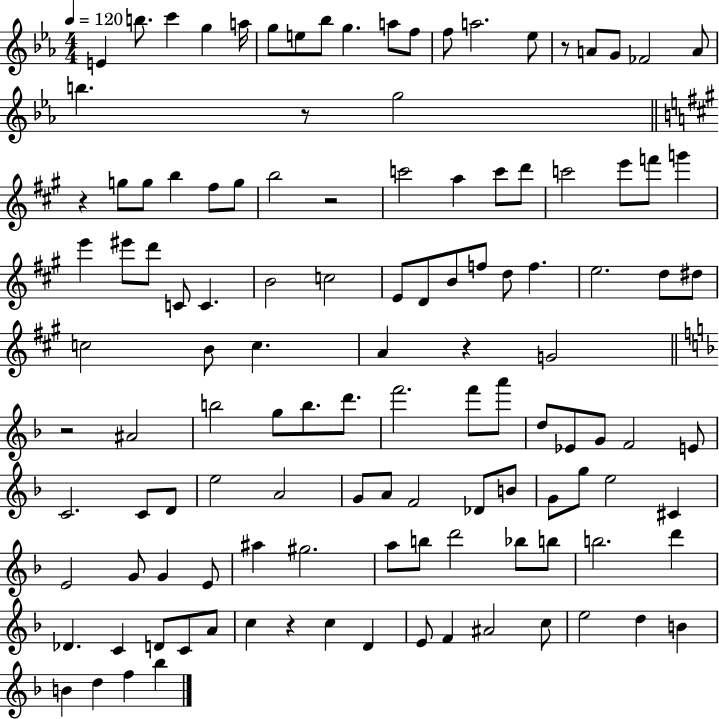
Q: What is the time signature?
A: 4/4